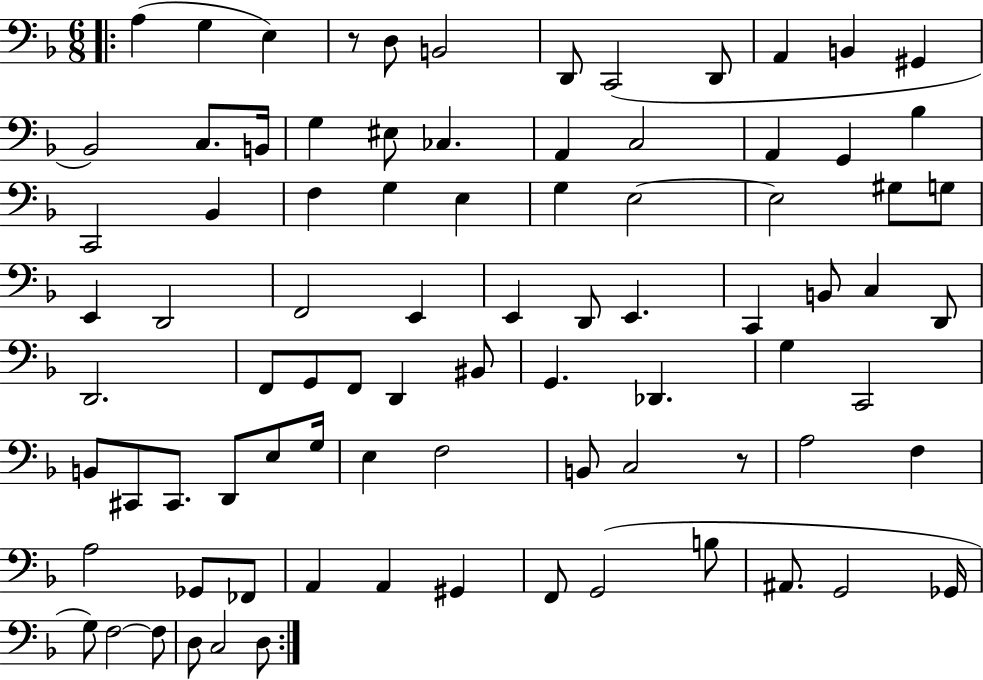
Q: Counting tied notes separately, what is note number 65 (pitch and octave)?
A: F3